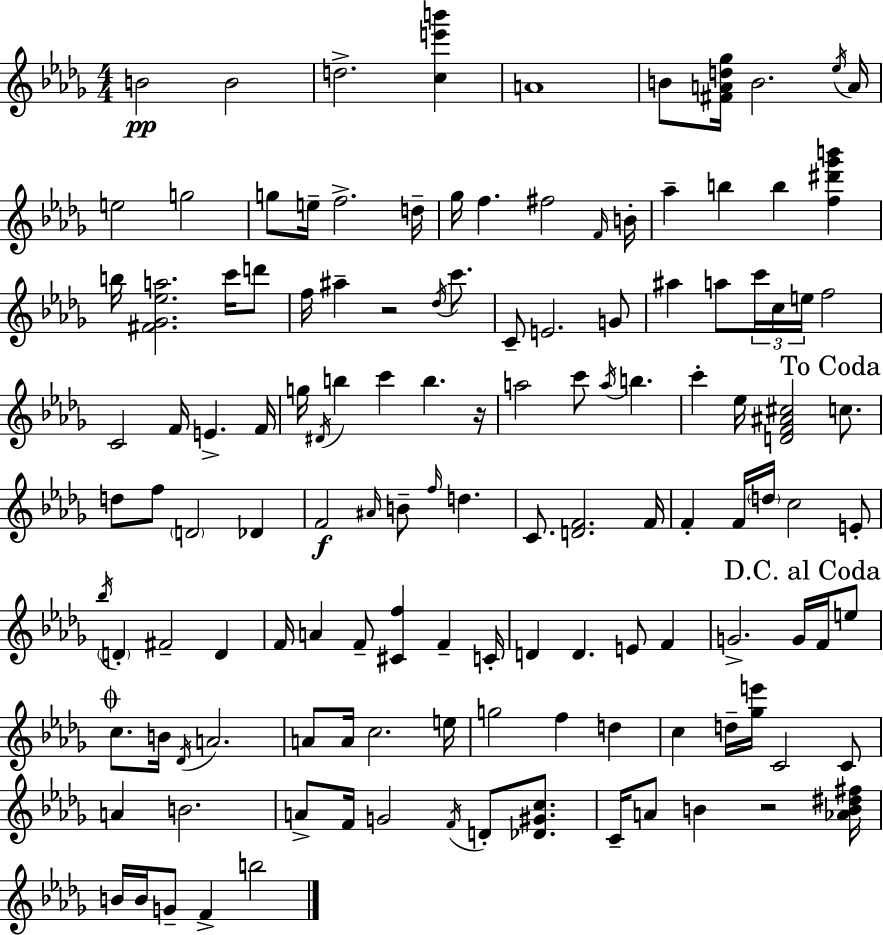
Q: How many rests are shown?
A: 3